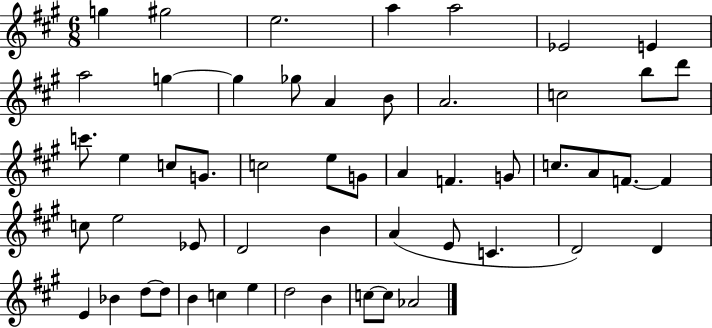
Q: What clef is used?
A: treble